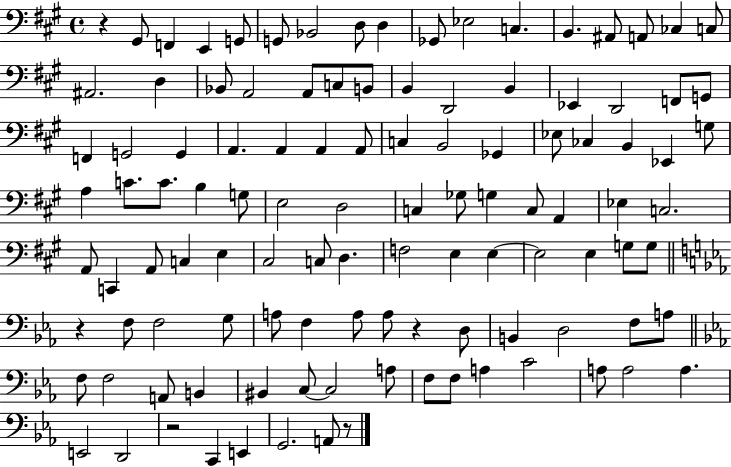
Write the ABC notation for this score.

X:1
T:
M:C
L:1/8
K:A clef=bass
z2 G,, =F,,2 E,,2 =G,, | =G,, _B,,4 D, D,2 | _G,, _E,4 =C,3 | B,,3 ^A,, =A,, _C,2 =C, |
^A,,6 D,2 | _B,, A,,4 A,, =C, =B,, | B,,2 D,,4 B,,2 | _E,,2 D,,4 =F,, =G,, |
=F,,2 =G,,4 =G,,2 | A,,3 A,,2 A,,2 A,, | =C,2 B,,4 _G,,2 | _E, _C,2 B,,2 _E,,2 =G, |
A,2 =C3/2 =C3/2 B,2 =G, | E,4 D,4 | =C,2 _G, =G,2 =C, A,,2 | _E,2 =C,6 |
A,, =C,,2 A,, =C,2 E,2 | C,4 =C, D,3 | =F,4 E,2 E,2- | E,4 E,2 =G, =G, ||
K:Cm clef=bass
z2 F, F,4 G, | =A, F,2 =A, =A, z2 D, | =B,,2 D,4 F, =A, ||
K:Eb clef=bass
F, F,4 =A,, =B,,2 | ^B,,2 C,- C,4 =A, | F, F, =A,2 C4 | =A, =A,4 =A,3 |
=E,,4 D,,4 | z4 C,,2 =E,,2 | G,,6 =A,, z |]